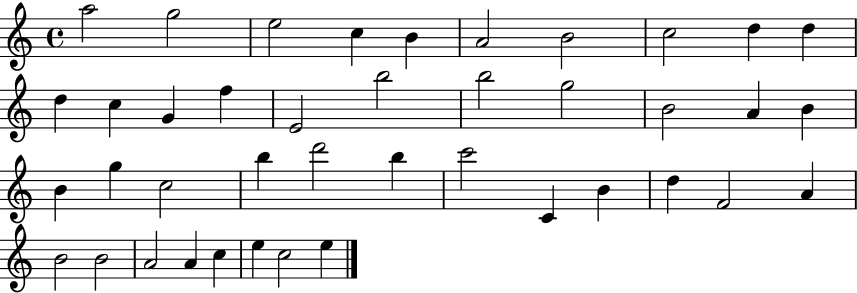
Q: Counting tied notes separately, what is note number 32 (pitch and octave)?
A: F4